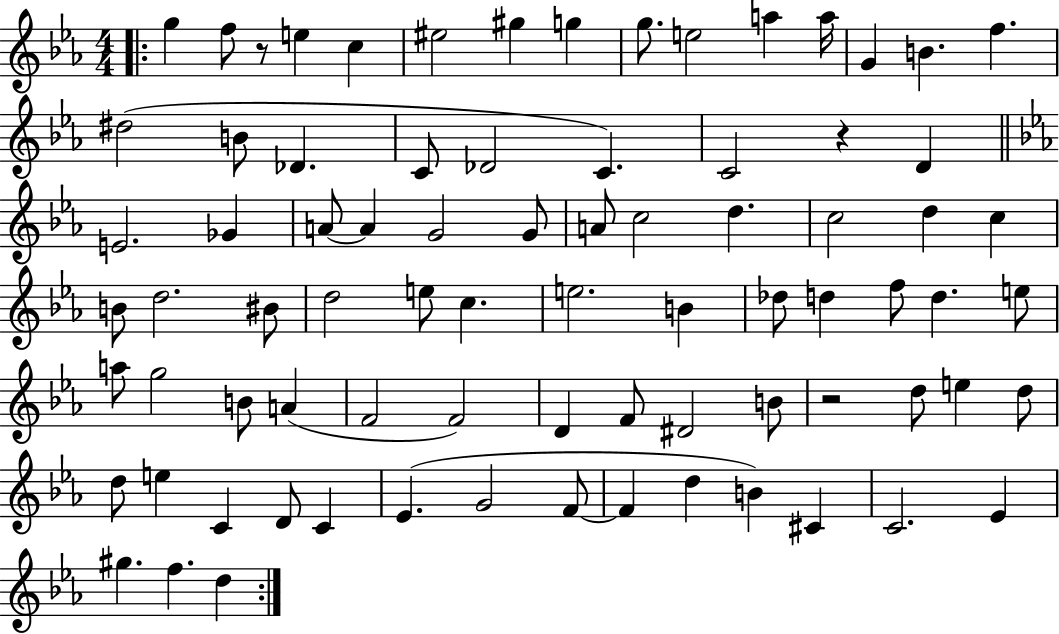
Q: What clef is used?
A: treble